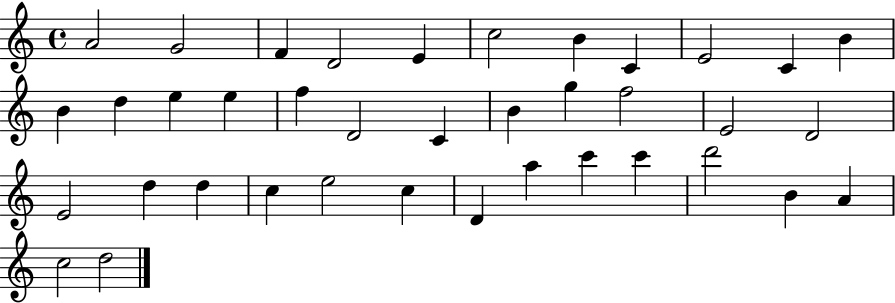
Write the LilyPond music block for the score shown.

{
  \clef treble
  \time 4/4
  \defaultTimeSignature
  \key c \major
  a'2 g'2 | f'4 d'2 e'4 | c''2 b'4 c'4 | e'2 c'4 b'4 | \break b'4 d''4 e''4 e''4 | f''4 d'2 c'4 | b'4 g''4 f''2 | e'2 d'2 | \break e'2 d''4 d''4 | c''4 e''2 c''4 | d'4 a''4 c'''4 c'''4 | d'''2 b'4 a'4 | \break c''2 d''2 | \bar "|."
}